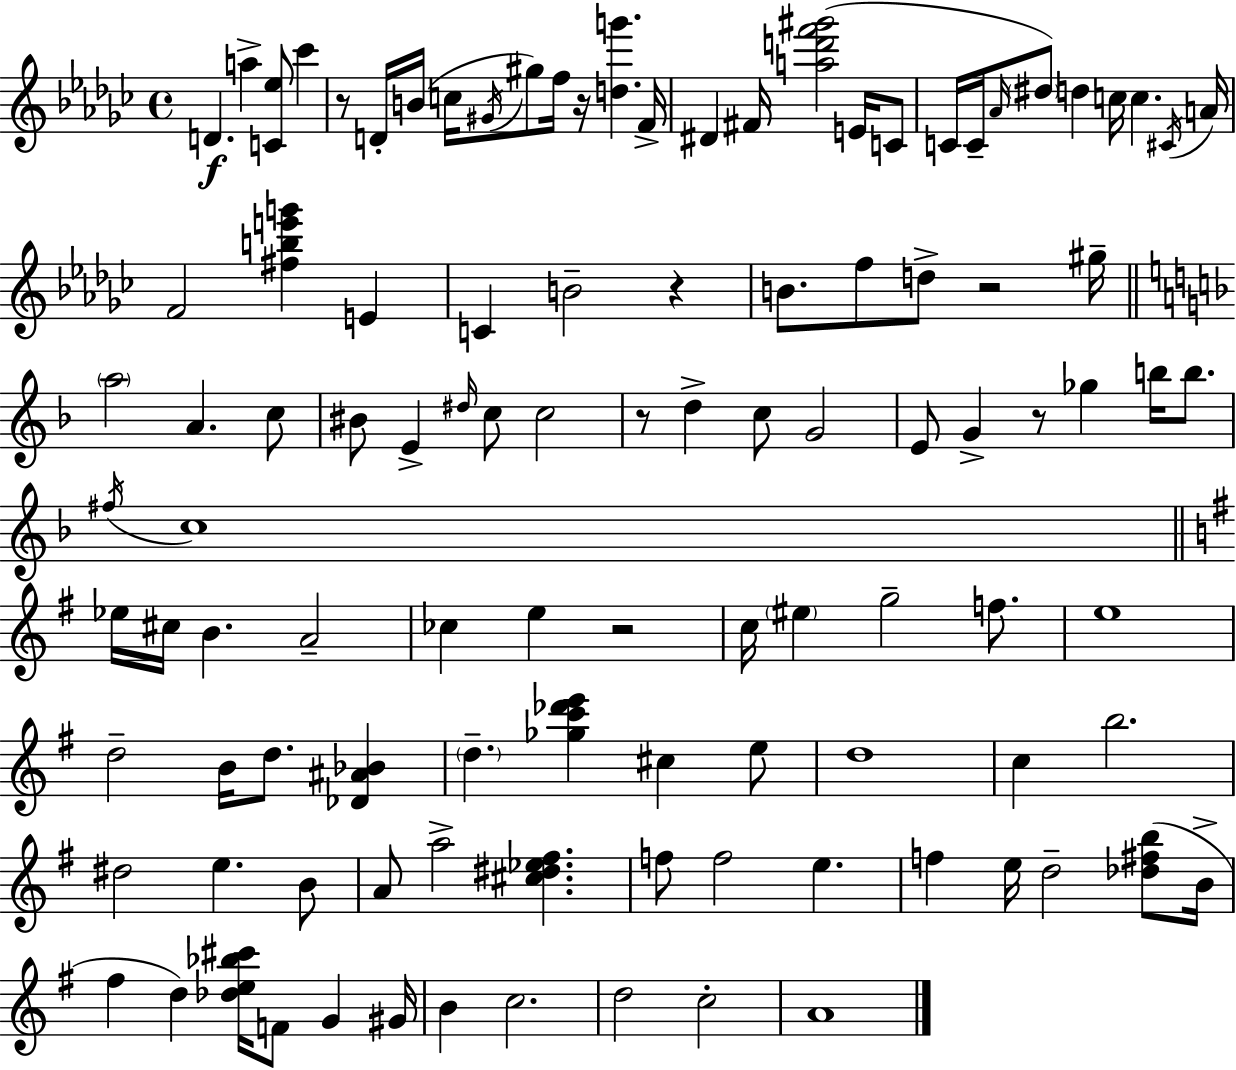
{
  \clef treble
  \time 4/4
  \defaultTimeSignature
  \key ees \minor
  d'4.\f a''4-> <c' ees''>8 ces'''4 | r8 d'16-. b'16( c''16 \acciaccatura { gis'16 } gis''8) f''16 r16 <d'' g'''>4. f'16-> | dis'4 fis'16 <a'' d''' f''' gis'''>2( e'16 c'8 | c'16 c'16-- \grace { aes'16 }) \parenthesize dis''8 d''4 c''16 c''4. \acciaccatura { cis'16 } a'16 | \break f'2 <fis'' b'' e''' g'''>4 e'4 | c'4 b'2-- r4 | b'8. f''8 d''8-> r2 gis''16-- | \bar "||" \break \key f \major \parenthesize a''2 a'4. c''8 | bis'8 e'4-> \grace { dis''16 } c''8 c''2 | r8 d''4-> c''8 g'2 | e'8 g'4-> r8 ges''4 b''16 b''8. | \break \acciaccatura { fis''16 } c''1 | \bar "||" \break \key g \major ees''16 cis''16 b'4. a'2-- | ces''4 e''4 r2 | c''16 \parenthesize eis''4 g''2-- f''8. | e''1 | \break d''2-- b'16 d''8. <des' ais' bes'>4 | \parenthesize d''4.-- <ges'' c''' des''' e'''>4 cis''4 e''8 | d''1 | c''4 b''2. | \break dis''2 e''4. b'8 | a'8 a''2-> <cis'' dis'' ees'' fis''>4. | f''8 f''2 e''4. | f''4 e''16 d''2-- <des'' fis'' b''>8( b'16-> | \break fis''4 d''4) <des'' e'' bes'' cis'''>16 f'8 g'4 gis'16 | b'4 c''2. | d''2 c''2-. | a'1 | \break \bar "|."
}